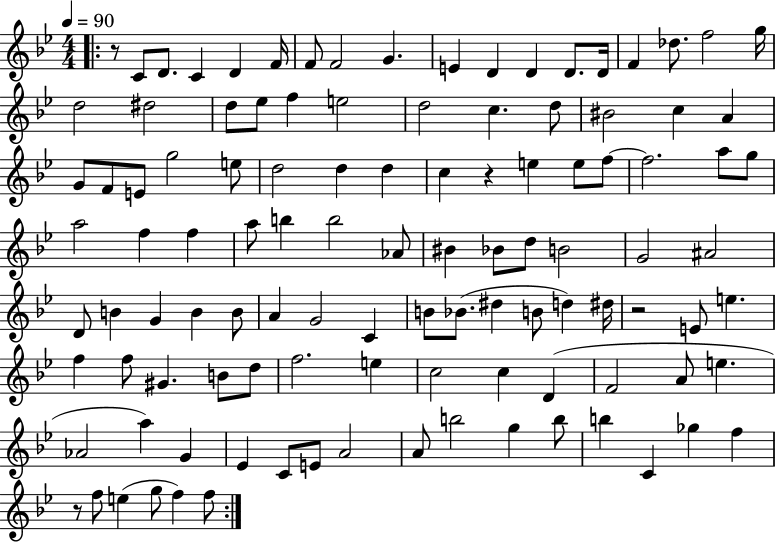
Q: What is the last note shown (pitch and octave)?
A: F5